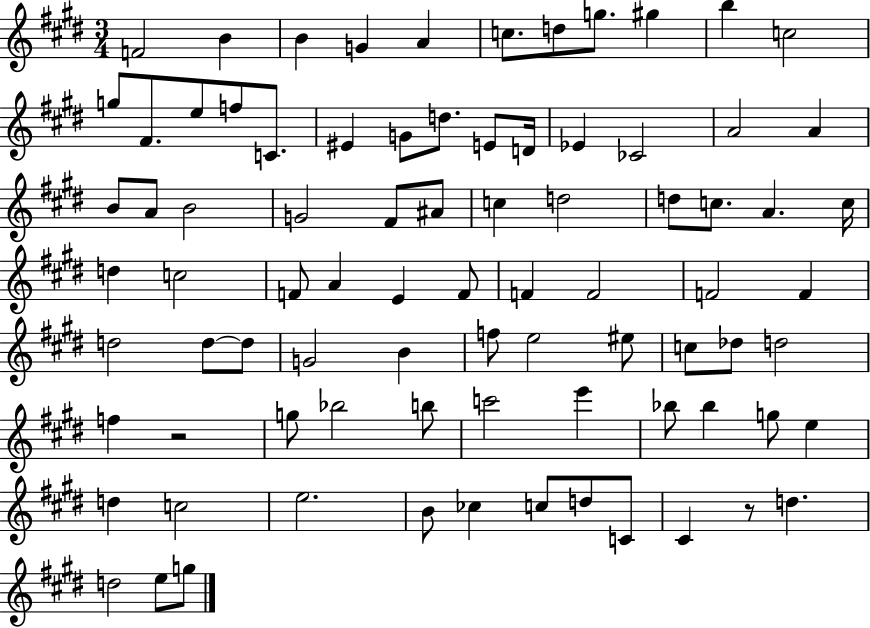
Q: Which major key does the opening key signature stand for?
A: E major